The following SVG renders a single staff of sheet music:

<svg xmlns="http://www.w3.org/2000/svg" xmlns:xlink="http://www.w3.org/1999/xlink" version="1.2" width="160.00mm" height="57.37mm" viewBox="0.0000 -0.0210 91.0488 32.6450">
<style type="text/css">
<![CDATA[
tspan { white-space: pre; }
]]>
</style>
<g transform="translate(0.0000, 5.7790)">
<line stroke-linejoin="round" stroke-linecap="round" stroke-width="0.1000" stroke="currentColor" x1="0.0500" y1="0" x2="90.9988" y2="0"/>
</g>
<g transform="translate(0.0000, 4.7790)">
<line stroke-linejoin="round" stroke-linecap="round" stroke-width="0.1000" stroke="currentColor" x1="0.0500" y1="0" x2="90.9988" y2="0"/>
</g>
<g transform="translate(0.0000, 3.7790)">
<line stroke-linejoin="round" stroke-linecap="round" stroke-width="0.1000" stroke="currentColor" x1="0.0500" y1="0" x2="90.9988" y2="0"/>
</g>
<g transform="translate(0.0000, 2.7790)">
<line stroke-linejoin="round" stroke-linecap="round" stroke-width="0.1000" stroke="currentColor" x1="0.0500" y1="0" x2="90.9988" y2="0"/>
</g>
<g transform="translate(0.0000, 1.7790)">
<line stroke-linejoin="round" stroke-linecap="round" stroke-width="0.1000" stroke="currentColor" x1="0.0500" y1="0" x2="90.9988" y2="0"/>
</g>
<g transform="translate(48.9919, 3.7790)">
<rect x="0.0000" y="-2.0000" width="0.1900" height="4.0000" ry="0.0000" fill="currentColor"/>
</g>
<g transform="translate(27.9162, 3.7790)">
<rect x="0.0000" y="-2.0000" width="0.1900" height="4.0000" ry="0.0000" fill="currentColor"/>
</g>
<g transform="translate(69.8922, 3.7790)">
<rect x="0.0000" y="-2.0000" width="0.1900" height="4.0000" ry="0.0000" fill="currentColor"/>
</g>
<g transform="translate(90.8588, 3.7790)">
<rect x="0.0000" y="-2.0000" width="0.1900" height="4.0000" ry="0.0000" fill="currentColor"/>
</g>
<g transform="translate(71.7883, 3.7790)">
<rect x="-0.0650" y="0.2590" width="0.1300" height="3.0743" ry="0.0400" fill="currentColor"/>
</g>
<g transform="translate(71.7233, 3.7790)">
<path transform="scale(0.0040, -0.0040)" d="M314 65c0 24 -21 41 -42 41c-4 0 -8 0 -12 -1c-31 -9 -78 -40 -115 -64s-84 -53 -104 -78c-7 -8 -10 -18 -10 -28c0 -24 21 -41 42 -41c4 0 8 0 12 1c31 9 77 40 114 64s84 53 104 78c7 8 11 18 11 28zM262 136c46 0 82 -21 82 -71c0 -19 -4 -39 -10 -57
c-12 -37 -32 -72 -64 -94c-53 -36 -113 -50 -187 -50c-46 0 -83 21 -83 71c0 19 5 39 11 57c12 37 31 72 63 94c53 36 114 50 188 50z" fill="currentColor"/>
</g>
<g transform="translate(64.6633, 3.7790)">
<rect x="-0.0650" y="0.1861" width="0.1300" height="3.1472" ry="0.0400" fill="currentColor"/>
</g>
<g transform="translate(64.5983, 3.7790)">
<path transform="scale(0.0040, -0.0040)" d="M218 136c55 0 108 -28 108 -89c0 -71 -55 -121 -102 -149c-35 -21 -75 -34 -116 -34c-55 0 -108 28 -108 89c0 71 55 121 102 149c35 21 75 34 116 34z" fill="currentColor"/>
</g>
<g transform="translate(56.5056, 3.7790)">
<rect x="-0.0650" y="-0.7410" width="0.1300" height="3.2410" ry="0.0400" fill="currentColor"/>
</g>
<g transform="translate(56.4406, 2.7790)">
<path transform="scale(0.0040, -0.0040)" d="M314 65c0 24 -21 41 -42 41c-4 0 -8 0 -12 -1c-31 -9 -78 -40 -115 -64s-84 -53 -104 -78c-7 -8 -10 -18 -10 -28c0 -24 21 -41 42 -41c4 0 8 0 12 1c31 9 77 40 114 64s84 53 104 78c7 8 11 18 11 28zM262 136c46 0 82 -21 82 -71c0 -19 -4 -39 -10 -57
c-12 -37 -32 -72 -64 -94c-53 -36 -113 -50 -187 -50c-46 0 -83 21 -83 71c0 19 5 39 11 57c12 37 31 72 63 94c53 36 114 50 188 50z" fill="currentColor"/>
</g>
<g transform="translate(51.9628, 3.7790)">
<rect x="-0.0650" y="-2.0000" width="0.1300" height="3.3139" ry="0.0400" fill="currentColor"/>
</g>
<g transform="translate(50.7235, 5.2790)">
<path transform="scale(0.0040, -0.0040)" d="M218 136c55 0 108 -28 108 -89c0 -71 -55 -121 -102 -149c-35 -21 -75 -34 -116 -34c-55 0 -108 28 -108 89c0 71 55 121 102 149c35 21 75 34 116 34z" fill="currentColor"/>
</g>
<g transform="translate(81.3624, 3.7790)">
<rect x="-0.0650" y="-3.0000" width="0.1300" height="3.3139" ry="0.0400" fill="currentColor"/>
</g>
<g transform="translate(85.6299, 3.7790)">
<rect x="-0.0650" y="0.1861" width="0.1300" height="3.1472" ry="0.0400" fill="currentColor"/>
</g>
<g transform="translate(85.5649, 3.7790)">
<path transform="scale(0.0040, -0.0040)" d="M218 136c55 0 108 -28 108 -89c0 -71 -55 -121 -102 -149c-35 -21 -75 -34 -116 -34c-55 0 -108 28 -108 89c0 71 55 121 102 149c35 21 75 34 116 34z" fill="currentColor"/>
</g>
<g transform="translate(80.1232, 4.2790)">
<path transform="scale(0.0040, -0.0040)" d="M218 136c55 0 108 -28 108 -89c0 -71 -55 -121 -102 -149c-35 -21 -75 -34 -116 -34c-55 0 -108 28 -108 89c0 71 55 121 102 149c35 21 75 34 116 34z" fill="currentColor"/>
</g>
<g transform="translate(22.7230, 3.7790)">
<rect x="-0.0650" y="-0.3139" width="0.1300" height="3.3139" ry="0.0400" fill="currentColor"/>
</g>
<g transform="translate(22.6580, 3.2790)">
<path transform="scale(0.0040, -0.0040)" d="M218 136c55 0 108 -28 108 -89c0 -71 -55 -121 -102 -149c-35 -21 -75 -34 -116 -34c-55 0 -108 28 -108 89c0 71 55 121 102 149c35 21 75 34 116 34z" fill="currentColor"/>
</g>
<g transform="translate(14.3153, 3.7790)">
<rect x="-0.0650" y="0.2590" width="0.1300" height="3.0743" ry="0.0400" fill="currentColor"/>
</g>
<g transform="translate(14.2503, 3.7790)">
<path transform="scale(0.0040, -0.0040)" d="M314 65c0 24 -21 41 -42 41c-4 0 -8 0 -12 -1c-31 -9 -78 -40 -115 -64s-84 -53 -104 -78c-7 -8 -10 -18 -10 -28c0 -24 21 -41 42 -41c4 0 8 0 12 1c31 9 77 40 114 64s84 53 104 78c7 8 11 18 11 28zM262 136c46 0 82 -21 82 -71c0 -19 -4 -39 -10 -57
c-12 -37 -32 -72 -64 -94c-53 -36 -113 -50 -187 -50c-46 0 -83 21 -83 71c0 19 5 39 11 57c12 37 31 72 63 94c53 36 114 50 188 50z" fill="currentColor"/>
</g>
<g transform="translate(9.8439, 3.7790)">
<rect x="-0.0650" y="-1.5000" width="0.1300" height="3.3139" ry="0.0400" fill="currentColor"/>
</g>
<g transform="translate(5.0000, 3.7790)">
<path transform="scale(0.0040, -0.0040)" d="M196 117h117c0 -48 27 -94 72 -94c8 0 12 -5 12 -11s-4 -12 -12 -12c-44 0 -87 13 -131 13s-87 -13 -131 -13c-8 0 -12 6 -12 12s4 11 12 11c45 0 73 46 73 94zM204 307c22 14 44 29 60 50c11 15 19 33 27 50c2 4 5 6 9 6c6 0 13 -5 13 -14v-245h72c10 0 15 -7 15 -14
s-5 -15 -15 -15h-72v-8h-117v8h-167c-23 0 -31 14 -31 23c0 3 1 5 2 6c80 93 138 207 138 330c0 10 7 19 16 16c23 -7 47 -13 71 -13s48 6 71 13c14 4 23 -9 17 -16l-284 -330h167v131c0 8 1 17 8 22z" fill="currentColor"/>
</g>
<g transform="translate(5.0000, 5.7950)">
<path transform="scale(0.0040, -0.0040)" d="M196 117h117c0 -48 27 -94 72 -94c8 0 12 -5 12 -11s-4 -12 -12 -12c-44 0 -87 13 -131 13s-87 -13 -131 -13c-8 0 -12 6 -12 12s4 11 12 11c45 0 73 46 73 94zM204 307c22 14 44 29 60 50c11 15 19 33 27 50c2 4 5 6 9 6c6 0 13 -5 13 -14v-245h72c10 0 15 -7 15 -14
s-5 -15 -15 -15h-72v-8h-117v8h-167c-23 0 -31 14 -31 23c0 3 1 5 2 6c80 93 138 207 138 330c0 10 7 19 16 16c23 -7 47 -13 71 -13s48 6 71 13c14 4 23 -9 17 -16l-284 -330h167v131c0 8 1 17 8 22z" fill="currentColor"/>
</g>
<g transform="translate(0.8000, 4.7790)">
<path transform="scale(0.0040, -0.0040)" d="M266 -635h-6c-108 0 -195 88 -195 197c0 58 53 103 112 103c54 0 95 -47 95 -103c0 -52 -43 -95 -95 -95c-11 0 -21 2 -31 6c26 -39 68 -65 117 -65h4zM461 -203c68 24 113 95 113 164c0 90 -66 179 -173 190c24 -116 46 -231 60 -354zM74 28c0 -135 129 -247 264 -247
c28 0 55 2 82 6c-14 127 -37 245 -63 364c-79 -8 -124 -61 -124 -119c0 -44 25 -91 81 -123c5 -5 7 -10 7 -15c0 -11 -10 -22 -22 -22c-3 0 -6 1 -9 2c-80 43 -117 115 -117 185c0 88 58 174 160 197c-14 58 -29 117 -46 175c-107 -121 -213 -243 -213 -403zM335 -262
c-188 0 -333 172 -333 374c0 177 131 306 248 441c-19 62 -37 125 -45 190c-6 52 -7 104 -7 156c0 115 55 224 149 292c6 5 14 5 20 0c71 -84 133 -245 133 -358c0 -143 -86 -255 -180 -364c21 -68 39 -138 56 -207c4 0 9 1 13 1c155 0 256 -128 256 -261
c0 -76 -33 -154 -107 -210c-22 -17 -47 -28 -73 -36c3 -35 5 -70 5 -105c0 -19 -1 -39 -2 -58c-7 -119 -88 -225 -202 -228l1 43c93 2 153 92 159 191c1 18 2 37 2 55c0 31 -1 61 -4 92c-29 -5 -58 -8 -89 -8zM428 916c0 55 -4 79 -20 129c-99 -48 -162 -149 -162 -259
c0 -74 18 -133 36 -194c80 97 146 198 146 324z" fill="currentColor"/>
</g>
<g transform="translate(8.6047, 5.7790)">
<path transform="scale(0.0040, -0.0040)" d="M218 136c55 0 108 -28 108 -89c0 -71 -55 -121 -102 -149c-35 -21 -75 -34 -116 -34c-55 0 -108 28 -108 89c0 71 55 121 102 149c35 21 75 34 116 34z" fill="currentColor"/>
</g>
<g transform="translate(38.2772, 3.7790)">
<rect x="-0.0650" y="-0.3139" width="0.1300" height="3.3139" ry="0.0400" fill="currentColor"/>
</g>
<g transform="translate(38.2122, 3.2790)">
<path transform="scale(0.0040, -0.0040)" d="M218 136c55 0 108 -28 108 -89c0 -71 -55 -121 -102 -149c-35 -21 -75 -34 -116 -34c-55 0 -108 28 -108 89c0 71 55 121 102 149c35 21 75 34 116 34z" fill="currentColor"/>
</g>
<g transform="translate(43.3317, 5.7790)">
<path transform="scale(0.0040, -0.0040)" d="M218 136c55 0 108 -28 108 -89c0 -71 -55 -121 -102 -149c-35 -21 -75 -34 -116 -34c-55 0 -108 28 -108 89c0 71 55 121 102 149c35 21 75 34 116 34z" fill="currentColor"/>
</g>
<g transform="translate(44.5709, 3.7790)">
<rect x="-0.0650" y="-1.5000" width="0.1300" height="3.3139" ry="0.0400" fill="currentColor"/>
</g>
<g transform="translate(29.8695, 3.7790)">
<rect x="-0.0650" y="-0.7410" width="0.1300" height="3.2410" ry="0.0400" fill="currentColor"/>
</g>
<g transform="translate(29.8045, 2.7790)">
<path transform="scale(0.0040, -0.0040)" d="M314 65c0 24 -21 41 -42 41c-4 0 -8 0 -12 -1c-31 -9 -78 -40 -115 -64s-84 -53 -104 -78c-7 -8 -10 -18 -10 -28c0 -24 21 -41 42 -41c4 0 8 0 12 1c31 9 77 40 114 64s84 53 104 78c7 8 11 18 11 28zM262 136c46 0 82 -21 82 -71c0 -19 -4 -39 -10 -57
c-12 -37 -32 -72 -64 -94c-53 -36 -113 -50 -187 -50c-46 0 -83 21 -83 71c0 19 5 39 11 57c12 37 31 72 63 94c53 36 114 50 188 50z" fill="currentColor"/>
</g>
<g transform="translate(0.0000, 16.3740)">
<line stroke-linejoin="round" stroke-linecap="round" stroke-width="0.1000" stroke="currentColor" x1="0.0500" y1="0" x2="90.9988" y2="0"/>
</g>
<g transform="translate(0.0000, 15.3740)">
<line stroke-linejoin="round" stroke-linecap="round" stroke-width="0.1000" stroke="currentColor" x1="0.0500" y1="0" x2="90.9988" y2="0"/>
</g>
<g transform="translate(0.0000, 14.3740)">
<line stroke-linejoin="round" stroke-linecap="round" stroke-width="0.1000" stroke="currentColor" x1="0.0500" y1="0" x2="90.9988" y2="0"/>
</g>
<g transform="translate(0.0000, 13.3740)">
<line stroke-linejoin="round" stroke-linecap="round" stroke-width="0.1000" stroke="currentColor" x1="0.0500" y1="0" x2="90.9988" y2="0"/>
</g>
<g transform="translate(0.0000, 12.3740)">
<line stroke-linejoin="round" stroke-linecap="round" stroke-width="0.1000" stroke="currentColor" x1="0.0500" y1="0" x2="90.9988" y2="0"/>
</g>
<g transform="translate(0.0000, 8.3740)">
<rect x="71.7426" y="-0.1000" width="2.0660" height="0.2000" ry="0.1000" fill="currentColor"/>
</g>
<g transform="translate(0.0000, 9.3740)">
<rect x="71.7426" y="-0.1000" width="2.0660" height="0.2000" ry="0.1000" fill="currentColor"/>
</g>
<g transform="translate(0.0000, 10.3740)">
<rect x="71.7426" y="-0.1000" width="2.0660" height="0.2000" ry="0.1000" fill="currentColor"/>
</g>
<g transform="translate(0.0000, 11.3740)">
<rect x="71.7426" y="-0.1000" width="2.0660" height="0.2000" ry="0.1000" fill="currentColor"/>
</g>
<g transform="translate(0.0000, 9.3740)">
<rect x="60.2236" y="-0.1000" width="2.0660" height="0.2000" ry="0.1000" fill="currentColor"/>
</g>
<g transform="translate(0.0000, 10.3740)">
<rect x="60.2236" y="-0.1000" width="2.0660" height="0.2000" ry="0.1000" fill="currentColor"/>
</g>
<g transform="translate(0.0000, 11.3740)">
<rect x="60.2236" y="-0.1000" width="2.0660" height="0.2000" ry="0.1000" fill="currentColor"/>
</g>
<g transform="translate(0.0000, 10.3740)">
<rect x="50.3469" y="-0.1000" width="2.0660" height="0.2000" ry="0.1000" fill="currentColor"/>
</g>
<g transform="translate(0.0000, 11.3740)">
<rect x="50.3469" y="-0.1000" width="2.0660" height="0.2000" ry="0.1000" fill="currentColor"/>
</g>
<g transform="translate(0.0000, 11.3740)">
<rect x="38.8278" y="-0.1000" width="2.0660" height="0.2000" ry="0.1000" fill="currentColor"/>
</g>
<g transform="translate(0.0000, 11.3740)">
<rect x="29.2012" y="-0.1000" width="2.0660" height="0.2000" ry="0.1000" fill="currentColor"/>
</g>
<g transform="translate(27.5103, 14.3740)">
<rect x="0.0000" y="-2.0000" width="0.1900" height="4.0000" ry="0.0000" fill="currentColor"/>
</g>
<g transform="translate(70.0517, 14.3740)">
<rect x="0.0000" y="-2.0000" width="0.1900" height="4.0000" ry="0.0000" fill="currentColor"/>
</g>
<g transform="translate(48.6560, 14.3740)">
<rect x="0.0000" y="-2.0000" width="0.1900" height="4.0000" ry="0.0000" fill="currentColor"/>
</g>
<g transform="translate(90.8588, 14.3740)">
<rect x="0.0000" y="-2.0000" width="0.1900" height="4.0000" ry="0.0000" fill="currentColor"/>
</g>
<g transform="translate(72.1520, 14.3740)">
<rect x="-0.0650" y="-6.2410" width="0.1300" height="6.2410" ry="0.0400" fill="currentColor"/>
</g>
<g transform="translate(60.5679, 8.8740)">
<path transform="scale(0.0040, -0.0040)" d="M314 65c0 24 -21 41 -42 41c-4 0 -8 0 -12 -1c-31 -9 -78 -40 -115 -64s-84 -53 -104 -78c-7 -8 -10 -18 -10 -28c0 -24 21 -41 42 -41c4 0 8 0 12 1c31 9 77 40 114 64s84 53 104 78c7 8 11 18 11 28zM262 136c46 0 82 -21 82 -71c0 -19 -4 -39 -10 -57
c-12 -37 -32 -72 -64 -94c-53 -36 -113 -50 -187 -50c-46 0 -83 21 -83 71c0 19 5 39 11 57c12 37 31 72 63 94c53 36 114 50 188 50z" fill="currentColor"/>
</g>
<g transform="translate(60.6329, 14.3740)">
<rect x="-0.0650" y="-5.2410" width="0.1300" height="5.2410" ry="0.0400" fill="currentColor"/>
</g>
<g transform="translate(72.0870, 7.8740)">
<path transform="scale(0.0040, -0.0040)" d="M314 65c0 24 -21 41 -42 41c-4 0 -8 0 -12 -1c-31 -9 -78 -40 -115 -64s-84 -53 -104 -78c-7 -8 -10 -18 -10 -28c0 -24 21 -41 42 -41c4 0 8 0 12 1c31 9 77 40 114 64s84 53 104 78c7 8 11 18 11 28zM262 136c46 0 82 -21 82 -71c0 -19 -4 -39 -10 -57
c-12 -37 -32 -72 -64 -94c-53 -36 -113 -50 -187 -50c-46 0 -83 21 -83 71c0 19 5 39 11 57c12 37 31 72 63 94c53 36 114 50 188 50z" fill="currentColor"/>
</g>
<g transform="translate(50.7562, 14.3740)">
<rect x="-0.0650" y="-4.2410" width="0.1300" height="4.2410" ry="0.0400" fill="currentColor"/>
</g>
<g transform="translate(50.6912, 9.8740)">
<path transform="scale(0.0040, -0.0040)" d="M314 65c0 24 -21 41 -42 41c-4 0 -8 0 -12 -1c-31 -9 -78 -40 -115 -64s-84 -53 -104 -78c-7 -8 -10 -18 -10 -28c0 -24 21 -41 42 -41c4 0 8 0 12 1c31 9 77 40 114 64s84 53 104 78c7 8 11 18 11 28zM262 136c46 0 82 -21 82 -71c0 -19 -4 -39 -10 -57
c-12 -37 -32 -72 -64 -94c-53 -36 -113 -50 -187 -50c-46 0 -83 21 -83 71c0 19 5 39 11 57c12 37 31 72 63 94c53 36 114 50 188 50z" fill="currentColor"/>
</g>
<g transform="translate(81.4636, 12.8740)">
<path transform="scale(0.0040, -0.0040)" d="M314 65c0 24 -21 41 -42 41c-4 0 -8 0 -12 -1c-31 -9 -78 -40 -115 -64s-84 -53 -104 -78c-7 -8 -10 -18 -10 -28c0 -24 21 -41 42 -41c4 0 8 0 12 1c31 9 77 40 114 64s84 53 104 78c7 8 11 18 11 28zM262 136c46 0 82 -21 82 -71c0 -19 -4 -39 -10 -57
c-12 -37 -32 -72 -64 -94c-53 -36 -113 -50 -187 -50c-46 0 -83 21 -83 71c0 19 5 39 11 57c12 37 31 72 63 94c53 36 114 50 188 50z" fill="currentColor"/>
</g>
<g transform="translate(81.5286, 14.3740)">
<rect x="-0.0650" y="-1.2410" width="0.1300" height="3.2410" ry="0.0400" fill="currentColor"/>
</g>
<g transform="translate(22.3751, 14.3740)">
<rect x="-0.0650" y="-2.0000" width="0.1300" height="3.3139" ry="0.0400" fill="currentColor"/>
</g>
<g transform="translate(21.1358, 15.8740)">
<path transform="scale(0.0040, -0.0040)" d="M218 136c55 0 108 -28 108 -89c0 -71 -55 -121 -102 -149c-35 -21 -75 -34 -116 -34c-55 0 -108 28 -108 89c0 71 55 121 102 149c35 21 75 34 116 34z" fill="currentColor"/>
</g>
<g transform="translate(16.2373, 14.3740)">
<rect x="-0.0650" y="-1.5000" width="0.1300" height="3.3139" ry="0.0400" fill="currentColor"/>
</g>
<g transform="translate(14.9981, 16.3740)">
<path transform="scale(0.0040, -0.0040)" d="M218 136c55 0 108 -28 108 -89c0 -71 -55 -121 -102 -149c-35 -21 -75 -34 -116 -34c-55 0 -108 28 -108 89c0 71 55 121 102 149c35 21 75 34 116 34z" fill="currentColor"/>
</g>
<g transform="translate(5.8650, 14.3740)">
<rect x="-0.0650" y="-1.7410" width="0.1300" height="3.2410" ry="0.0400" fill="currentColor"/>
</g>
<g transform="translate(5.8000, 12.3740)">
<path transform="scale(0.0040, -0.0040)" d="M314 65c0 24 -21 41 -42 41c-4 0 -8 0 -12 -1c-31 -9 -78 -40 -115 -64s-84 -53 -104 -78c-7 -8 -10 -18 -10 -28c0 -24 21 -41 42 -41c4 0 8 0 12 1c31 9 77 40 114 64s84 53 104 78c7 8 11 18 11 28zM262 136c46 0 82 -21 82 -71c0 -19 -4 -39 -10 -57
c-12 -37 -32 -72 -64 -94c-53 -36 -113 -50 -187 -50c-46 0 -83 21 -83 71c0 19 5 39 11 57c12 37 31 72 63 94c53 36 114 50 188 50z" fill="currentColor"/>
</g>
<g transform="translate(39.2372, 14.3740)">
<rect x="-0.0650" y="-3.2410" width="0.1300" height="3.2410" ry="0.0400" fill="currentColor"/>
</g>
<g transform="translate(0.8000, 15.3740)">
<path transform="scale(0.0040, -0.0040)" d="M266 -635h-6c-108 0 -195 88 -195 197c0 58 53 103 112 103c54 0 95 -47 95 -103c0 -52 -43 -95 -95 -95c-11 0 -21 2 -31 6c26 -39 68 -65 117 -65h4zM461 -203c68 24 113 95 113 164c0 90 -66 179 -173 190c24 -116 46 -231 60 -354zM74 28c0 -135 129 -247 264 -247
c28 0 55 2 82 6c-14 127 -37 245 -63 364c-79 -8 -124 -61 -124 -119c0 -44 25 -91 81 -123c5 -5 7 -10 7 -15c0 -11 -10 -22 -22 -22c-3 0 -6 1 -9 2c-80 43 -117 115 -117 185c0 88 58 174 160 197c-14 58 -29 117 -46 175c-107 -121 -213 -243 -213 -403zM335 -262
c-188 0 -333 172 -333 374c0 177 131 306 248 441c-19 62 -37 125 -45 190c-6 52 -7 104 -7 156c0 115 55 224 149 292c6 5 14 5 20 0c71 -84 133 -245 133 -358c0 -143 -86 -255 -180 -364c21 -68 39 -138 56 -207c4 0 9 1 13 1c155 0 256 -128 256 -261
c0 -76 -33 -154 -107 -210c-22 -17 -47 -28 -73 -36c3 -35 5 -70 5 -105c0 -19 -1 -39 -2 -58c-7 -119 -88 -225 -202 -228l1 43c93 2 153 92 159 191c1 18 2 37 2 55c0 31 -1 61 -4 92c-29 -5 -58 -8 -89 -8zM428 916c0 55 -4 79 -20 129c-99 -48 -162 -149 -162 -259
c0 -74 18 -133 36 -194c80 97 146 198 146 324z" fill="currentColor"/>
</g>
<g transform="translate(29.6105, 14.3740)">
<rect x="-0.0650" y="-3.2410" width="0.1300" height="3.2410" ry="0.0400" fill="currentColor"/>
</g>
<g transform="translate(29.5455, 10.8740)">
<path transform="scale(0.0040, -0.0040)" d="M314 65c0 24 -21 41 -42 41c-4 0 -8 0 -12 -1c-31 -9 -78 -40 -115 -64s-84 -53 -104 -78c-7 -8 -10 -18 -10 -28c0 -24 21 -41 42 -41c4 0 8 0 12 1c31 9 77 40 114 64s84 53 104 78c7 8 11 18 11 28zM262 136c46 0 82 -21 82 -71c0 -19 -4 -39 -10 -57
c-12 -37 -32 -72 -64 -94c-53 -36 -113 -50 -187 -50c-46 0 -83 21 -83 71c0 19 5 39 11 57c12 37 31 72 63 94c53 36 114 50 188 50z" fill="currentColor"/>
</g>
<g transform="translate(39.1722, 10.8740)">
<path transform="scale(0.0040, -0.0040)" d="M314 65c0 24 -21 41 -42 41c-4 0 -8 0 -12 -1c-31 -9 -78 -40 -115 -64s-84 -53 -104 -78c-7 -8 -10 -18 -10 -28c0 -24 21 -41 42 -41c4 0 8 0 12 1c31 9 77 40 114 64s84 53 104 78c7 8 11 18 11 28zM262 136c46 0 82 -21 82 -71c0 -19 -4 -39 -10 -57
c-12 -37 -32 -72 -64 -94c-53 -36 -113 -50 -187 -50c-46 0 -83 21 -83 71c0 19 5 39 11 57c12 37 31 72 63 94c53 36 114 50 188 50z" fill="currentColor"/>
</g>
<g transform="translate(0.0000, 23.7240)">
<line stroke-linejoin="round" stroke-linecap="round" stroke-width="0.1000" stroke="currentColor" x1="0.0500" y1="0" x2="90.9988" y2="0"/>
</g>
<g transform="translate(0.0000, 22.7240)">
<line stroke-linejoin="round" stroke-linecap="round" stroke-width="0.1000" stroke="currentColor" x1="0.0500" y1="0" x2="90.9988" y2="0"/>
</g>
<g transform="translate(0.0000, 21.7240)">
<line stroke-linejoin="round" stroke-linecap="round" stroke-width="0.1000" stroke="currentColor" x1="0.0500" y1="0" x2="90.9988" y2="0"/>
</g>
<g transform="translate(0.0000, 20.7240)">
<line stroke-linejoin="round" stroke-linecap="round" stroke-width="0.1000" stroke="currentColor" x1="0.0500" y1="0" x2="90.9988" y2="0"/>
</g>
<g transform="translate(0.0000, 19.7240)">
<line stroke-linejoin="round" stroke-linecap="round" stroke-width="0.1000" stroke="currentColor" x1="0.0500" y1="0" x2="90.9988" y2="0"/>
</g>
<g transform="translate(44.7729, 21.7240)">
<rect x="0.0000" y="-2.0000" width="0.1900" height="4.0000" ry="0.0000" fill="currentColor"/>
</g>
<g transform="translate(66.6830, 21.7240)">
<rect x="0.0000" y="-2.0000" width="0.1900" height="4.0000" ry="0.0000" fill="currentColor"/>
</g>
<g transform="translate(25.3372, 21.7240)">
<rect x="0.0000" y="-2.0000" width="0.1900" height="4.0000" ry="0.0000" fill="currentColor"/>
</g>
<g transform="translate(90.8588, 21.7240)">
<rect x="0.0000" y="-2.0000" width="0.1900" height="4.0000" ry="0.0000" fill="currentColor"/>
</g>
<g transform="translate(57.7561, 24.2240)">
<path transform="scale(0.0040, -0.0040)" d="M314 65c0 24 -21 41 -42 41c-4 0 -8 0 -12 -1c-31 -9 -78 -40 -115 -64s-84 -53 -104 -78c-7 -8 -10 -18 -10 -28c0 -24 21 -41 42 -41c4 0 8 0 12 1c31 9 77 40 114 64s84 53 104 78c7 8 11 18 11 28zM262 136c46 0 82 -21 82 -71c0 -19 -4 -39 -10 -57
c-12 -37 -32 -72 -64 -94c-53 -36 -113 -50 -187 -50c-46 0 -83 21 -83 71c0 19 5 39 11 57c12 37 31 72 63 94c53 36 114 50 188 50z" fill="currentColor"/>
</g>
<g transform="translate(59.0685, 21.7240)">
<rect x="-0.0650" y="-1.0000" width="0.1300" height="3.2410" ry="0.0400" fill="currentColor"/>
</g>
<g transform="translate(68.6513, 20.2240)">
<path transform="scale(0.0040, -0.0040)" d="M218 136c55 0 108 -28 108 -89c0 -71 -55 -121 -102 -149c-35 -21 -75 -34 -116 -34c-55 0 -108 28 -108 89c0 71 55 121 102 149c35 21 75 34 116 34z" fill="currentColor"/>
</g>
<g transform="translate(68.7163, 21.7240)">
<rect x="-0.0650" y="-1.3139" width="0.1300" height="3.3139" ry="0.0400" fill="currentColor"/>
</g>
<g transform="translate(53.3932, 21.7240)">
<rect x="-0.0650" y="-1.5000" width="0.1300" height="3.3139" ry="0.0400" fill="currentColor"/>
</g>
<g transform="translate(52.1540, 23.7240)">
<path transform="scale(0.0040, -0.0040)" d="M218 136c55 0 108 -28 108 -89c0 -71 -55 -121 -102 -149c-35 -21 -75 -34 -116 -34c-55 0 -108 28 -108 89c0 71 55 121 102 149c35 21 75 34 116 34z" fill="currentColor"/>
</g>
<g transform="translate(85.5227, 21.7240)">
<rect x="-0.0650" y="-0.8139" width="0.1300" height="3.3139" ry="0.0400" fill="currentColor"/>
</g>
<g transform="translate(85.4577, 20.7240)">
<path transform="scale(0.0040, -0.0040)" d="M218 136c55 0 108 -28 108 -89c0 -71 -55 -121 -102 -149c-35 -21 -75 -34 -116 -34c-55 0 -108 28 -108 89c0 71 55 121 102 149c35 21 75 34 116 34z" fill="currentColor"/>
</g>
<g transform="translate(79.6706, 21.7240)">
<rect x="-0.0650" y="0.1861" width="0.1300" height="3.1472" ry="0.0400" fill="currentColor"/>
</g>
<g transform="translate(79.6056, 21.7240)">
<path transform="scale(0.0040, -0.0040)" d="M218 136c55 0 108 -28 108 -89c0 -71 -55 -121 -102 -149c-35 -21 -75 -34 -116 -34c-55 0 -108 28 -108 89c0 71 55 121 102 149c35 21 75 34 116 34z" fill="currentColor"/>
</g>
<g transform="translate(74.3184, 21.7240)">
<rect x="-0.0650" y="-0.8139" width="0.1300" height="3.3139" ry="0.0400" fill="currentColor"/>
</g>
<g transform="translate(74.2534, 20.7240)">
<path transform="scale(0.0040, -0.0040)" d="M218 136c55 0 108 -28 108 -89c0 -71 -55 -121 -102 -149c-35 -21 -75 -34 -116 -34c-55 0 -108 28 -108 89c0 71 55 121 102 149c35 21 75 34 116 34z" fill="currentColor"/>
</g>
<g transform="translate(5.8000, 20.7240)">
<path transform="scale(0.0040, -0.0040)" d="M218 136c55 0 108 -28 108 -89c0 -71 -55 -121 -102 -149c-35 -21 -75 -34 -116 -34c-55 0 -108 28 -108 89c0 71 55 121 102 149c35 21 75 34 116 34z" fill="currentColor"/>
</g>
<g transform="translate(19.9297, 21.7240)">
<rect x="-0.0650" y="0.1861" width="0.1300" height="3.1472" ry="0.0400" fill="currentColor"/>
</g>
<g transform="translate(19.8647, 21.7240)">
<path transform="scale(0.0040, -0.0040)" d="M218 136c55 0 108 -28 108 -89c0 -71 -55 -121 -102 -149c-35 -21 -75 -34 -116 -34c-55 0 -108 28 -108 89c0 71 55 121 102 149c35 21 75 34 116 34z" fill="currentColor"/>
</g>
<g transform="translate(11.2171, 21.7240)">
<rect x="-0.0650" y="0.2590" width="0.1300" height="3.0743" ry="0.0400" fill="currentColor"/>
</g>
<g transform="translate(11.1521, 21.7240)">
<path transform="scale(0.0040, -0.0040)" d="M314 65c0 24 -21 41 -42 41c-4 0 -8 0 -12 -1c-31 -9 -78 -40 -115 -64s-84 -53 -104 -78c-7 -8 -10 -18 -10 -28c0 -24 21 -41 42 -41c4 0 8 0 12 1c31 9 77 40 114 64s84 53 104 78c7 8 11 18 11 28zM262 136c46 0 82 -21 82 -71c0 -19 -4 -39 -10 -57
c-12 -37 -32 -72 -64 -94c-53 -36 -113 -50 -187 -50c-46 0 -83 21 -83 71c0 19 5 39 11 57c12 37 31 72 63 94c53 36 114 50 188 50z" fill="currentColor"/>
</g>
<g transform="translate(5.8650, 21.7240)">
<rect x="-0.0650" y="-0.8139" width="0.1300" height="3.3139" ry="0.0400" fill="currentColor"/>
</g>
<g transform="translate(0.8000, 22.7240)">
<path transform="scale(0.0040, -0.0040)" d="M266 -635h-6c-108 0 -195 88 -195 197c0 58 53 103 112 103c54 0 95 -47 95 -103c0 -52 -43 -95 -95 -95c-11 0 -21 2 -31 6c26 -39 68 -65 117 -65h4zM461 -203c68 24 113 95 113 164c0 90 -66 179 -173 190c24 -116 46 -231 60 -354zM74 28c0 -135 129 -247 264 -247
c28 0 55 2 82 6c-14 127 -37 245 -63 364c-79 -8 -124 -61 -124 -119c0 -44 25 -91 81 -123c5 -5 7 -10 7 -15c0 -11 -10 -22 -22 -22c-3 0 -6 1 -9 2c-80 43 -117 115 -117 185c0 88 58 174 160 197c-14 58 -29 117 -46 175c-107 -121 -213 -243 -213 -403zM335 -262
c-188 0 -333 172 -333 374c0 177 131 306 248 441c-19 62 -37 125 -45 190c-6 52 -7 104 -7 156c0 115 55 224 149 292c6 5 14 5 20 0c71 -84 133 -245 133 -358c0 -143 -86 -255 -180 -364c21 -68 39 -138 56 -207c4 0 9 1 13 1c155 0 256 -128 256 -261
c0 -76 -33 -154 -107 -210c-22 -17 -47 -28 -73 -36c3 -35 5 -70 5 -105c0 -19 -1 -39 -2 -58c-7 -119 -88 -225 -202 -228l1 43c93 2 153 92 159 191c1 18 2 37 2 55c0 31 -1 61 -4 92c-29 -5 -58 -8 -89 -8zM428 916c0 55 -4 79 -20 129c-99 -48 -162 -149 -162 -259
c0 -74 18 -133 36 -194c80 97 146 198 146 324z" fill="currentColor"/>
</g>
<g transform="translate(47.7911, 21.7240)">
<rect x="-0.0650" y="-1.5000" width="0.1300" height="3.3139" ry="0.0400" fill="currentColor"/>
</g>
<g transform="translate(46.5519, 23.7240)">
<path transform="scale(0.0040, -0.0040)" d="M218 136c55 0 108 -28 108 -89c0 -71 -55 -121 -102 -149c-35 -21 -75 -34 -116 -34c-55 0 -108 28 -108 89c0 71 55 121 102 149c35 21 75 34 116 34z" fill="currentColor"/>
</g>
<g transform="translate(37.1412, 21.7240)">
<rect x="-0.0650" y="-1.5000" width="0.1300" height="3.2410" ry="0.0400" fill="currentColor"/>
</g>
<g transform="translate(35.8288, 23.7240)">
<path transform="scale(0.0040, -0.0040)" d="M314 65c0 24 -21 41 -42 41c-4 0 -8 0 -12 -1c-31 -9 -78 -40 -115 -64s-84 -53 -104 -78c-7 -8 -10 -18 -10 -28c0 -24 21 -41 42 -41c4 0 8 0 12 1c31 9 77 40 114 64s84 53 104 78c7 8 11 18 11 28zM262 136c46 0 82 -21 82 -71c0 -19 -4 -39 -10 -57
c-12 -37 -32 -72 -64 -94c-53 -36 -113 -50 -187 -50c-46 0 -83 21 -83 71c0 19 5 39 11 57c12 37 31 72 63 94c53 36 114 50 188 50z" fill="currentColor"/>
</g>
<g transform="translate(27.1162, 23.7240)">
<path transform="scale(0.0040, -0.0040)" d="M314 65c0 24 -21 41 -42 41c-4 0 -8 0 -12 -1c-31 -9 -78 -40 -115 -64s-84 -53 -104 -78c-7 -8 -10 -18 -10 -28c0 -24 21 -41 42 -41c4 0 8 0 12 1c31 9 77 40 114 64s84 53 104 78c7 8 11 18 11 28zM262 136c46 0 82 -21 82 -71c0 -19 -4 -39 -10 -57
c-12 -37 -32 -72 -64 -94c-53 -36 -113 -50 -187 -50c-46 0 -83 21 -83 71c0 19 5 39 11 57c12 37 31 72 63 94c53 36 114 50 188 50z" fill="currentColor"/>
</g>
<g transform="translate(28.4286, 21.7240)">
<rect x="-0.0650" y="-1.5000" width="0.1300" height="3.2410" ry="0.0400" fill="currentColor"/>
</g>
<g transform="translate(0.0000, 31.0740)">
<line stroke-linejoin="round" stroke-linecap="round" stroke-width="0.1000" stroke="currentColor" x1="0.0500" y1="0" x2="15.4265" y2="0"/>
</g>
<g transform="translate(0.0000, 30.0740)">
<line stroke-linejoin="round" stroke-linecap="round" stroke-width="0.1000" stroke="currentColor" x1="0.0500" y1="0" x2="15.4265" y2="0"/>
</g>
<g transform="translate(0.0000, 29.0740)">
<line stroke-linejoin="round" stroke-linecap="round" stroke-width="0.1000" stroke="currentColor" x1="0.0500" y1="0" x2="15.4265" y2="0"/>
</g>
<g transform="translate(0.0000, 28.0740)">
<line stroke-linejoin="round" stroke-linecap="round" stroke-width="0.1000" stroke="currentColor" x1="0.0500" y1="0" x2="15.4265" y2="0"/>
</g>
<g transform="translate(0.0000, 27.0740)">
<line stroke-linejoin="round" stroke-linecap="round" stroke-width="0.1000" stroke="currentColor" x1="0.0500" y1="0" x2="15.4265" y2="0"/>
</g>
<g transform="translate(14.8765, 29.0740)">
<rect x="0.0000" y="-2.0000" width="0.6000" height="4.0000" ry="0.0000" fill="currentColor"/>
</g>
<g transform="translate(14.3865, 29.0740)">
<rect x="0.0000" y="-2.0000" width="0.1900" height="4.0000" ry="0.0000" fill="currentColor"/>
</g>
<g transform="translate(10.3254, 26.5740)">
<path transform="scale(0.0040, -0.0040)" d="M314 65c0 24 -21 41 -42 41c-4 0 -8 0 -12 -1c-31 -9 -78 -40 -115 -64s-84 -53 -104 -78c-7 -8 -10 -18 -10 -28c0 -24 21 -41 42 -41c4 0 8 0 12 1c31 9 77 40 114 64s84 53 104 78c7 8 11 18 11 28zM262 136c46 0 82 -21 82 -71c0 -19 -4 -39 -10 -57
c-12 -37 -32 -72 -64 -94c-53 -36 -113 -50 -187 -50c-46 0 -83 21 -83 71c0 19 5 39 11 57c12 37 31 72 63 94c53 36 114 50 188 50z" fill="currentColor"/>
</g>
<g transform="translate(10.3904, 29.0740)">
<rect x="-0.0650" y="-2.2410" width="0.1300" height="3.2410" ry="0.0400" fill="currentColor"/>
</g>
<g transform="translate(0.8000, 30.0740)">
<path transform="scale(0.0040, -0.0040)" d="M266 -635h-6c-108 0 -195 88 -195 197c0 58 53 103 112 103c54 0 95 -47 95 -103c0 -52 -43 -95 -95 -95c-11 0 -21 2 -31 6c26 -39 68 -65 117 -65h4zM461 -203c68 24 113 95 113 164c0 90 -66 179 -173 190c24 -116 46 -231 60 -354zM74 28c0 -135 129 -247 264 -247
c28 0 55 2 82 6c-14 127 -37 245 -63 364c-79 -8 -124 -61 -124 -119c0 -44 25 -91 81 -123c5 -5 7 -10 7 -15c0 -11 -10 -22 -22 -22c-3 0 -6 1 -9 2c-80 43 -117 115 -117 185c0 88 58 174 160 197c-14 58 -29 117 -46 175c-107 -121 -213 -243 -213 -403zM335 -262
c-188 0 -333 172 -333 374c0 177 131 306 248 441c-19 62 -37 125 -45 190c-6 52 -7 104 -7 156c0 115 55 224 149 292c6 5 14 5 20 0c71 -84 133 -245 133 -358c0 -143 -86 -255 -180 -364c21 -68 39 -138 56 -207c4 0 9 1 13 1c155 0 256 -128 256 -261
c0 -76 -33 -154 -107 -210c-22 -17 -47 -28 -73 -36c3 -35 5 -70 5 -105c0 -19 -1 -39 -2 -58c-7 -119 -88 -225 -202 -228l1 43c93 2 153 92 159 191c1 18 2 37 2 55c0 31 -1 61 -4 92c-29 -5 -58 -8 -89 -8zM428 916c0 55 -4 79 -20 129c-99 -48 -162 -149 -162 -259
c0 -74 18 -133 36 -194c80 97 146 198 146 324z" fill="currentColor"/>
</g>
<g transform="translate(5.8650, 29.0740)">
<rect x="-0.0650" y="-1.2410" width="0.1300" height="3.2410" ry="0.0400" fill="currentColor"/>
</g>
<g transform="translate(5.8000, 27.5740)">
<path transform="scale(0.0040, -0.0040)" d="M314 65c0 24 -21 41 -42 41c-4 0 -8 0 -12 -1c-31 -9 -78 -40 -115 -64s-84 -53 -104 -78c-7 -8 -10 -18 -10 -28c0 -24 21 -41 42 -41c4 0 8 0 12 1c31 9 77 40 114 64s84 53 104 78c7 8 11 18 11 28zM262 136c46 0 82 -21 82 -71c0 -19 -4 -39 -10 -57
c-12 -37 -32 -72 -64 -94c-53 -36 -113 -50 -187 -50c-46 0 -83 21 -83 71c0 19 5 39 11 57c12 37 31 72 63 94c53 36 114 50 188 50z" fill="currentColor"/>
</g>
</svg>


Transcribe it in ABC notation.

X:1
T:
M:4/4
L:1/8
K:C
E2 B4 c2 | d4 c2 E2 | F2 d4 B2 | B4 A2 B2 |
f4 E2 F2 | b4 b4 | d'4 f'4 | a'4 e4 |
d2 B4 B2 | E4 E4 | E2 E2 D4 | e2 d2 B2 d2 |
e4 g4 |]